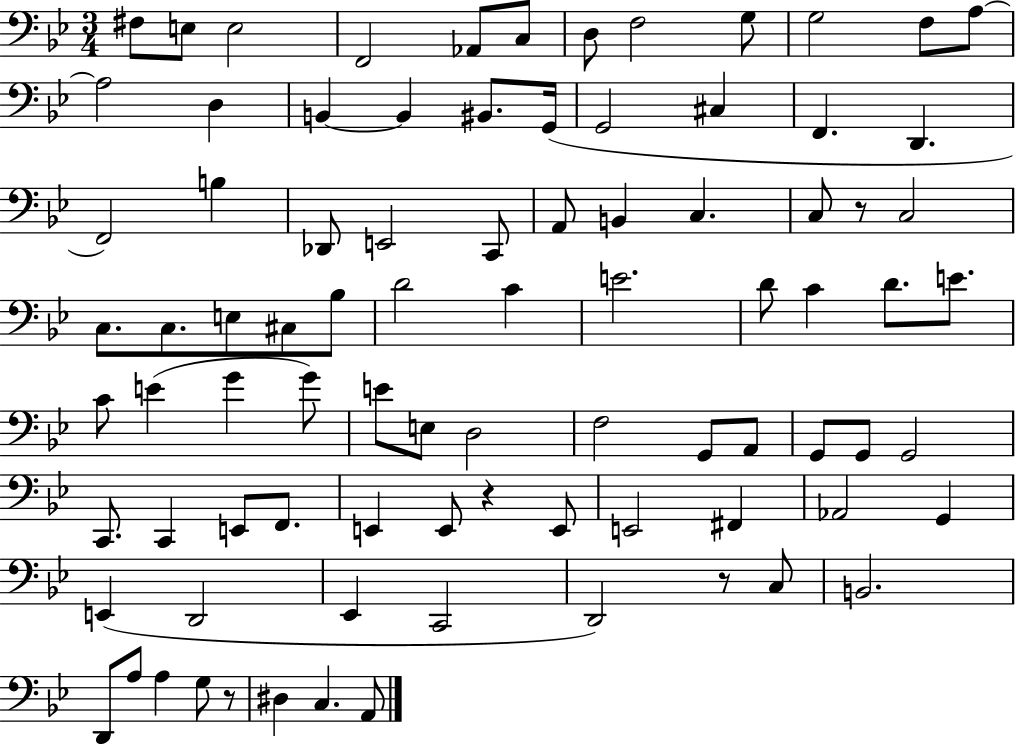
X:1
T:
M:3/4
L:1/8
K:Bb clef=bass
^F, =E, =E,4 | F,,4 _A,, C, | D, F,4 G, | G,4 F, A,- |
A,4 D,2 | =B,,2- =B,,2 ^B,,3/2 (G,,/2 | G,,4 ^C,2 | F,,3 D,,3 |
F,,4) =B,2 | _D,, =E,,4 C,, | A,, =B,,2 C,3 | C, z C,4 |
C,3/2 C,3/2 =E, ^C, B, | D4 C2 | =E6 | D C2 D3/2 =E3/2 |
C (=E2 G2 G) | =E =E, D,4 | F,4 G,, A,, | G,, G,, G,,4 |
C,,3/2 C,,2 =E,, F,,3/2 | =E,,2 =E,, z2 =E,, | =E,,4 ^F,,2 | _A,,4 G,,2 |
(=E,,2 D,,4 | E,,2 C,,4 | D,,4) z C, | =B,,6 |
D,, A, A,2 G, z | ^D,2 C,3 A,, |]